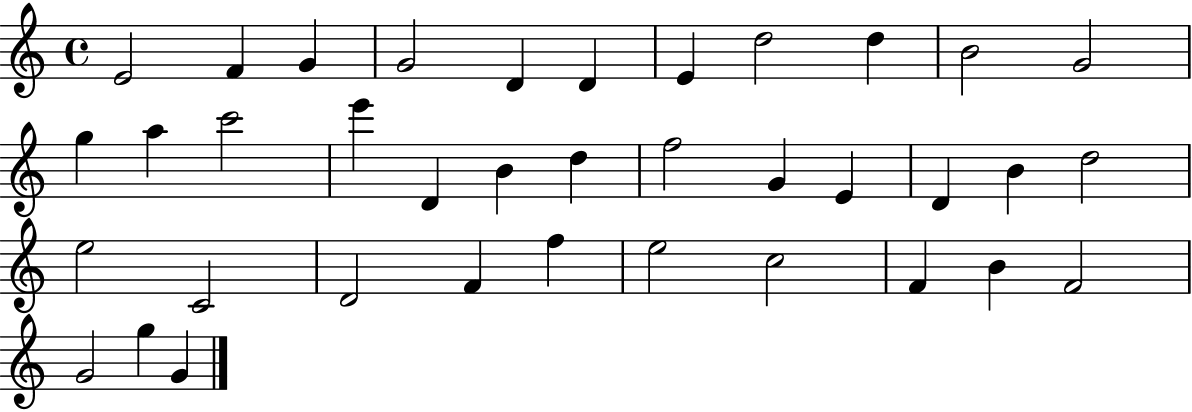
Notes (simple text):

E4/h F4/q G4/q G4/h D4/q D4/q E4/q D5/h D5/q B4/h G4/h G5/q A5/q C6/h E6/q D4/q B4/q D5/q F5/h G4/q E4/q D4/q B4/q D5/h E5/h C4/h D4/h F4/q F5/q E5/h C5/h F4/q B4/q F4/h G4/h G5/q G4/q